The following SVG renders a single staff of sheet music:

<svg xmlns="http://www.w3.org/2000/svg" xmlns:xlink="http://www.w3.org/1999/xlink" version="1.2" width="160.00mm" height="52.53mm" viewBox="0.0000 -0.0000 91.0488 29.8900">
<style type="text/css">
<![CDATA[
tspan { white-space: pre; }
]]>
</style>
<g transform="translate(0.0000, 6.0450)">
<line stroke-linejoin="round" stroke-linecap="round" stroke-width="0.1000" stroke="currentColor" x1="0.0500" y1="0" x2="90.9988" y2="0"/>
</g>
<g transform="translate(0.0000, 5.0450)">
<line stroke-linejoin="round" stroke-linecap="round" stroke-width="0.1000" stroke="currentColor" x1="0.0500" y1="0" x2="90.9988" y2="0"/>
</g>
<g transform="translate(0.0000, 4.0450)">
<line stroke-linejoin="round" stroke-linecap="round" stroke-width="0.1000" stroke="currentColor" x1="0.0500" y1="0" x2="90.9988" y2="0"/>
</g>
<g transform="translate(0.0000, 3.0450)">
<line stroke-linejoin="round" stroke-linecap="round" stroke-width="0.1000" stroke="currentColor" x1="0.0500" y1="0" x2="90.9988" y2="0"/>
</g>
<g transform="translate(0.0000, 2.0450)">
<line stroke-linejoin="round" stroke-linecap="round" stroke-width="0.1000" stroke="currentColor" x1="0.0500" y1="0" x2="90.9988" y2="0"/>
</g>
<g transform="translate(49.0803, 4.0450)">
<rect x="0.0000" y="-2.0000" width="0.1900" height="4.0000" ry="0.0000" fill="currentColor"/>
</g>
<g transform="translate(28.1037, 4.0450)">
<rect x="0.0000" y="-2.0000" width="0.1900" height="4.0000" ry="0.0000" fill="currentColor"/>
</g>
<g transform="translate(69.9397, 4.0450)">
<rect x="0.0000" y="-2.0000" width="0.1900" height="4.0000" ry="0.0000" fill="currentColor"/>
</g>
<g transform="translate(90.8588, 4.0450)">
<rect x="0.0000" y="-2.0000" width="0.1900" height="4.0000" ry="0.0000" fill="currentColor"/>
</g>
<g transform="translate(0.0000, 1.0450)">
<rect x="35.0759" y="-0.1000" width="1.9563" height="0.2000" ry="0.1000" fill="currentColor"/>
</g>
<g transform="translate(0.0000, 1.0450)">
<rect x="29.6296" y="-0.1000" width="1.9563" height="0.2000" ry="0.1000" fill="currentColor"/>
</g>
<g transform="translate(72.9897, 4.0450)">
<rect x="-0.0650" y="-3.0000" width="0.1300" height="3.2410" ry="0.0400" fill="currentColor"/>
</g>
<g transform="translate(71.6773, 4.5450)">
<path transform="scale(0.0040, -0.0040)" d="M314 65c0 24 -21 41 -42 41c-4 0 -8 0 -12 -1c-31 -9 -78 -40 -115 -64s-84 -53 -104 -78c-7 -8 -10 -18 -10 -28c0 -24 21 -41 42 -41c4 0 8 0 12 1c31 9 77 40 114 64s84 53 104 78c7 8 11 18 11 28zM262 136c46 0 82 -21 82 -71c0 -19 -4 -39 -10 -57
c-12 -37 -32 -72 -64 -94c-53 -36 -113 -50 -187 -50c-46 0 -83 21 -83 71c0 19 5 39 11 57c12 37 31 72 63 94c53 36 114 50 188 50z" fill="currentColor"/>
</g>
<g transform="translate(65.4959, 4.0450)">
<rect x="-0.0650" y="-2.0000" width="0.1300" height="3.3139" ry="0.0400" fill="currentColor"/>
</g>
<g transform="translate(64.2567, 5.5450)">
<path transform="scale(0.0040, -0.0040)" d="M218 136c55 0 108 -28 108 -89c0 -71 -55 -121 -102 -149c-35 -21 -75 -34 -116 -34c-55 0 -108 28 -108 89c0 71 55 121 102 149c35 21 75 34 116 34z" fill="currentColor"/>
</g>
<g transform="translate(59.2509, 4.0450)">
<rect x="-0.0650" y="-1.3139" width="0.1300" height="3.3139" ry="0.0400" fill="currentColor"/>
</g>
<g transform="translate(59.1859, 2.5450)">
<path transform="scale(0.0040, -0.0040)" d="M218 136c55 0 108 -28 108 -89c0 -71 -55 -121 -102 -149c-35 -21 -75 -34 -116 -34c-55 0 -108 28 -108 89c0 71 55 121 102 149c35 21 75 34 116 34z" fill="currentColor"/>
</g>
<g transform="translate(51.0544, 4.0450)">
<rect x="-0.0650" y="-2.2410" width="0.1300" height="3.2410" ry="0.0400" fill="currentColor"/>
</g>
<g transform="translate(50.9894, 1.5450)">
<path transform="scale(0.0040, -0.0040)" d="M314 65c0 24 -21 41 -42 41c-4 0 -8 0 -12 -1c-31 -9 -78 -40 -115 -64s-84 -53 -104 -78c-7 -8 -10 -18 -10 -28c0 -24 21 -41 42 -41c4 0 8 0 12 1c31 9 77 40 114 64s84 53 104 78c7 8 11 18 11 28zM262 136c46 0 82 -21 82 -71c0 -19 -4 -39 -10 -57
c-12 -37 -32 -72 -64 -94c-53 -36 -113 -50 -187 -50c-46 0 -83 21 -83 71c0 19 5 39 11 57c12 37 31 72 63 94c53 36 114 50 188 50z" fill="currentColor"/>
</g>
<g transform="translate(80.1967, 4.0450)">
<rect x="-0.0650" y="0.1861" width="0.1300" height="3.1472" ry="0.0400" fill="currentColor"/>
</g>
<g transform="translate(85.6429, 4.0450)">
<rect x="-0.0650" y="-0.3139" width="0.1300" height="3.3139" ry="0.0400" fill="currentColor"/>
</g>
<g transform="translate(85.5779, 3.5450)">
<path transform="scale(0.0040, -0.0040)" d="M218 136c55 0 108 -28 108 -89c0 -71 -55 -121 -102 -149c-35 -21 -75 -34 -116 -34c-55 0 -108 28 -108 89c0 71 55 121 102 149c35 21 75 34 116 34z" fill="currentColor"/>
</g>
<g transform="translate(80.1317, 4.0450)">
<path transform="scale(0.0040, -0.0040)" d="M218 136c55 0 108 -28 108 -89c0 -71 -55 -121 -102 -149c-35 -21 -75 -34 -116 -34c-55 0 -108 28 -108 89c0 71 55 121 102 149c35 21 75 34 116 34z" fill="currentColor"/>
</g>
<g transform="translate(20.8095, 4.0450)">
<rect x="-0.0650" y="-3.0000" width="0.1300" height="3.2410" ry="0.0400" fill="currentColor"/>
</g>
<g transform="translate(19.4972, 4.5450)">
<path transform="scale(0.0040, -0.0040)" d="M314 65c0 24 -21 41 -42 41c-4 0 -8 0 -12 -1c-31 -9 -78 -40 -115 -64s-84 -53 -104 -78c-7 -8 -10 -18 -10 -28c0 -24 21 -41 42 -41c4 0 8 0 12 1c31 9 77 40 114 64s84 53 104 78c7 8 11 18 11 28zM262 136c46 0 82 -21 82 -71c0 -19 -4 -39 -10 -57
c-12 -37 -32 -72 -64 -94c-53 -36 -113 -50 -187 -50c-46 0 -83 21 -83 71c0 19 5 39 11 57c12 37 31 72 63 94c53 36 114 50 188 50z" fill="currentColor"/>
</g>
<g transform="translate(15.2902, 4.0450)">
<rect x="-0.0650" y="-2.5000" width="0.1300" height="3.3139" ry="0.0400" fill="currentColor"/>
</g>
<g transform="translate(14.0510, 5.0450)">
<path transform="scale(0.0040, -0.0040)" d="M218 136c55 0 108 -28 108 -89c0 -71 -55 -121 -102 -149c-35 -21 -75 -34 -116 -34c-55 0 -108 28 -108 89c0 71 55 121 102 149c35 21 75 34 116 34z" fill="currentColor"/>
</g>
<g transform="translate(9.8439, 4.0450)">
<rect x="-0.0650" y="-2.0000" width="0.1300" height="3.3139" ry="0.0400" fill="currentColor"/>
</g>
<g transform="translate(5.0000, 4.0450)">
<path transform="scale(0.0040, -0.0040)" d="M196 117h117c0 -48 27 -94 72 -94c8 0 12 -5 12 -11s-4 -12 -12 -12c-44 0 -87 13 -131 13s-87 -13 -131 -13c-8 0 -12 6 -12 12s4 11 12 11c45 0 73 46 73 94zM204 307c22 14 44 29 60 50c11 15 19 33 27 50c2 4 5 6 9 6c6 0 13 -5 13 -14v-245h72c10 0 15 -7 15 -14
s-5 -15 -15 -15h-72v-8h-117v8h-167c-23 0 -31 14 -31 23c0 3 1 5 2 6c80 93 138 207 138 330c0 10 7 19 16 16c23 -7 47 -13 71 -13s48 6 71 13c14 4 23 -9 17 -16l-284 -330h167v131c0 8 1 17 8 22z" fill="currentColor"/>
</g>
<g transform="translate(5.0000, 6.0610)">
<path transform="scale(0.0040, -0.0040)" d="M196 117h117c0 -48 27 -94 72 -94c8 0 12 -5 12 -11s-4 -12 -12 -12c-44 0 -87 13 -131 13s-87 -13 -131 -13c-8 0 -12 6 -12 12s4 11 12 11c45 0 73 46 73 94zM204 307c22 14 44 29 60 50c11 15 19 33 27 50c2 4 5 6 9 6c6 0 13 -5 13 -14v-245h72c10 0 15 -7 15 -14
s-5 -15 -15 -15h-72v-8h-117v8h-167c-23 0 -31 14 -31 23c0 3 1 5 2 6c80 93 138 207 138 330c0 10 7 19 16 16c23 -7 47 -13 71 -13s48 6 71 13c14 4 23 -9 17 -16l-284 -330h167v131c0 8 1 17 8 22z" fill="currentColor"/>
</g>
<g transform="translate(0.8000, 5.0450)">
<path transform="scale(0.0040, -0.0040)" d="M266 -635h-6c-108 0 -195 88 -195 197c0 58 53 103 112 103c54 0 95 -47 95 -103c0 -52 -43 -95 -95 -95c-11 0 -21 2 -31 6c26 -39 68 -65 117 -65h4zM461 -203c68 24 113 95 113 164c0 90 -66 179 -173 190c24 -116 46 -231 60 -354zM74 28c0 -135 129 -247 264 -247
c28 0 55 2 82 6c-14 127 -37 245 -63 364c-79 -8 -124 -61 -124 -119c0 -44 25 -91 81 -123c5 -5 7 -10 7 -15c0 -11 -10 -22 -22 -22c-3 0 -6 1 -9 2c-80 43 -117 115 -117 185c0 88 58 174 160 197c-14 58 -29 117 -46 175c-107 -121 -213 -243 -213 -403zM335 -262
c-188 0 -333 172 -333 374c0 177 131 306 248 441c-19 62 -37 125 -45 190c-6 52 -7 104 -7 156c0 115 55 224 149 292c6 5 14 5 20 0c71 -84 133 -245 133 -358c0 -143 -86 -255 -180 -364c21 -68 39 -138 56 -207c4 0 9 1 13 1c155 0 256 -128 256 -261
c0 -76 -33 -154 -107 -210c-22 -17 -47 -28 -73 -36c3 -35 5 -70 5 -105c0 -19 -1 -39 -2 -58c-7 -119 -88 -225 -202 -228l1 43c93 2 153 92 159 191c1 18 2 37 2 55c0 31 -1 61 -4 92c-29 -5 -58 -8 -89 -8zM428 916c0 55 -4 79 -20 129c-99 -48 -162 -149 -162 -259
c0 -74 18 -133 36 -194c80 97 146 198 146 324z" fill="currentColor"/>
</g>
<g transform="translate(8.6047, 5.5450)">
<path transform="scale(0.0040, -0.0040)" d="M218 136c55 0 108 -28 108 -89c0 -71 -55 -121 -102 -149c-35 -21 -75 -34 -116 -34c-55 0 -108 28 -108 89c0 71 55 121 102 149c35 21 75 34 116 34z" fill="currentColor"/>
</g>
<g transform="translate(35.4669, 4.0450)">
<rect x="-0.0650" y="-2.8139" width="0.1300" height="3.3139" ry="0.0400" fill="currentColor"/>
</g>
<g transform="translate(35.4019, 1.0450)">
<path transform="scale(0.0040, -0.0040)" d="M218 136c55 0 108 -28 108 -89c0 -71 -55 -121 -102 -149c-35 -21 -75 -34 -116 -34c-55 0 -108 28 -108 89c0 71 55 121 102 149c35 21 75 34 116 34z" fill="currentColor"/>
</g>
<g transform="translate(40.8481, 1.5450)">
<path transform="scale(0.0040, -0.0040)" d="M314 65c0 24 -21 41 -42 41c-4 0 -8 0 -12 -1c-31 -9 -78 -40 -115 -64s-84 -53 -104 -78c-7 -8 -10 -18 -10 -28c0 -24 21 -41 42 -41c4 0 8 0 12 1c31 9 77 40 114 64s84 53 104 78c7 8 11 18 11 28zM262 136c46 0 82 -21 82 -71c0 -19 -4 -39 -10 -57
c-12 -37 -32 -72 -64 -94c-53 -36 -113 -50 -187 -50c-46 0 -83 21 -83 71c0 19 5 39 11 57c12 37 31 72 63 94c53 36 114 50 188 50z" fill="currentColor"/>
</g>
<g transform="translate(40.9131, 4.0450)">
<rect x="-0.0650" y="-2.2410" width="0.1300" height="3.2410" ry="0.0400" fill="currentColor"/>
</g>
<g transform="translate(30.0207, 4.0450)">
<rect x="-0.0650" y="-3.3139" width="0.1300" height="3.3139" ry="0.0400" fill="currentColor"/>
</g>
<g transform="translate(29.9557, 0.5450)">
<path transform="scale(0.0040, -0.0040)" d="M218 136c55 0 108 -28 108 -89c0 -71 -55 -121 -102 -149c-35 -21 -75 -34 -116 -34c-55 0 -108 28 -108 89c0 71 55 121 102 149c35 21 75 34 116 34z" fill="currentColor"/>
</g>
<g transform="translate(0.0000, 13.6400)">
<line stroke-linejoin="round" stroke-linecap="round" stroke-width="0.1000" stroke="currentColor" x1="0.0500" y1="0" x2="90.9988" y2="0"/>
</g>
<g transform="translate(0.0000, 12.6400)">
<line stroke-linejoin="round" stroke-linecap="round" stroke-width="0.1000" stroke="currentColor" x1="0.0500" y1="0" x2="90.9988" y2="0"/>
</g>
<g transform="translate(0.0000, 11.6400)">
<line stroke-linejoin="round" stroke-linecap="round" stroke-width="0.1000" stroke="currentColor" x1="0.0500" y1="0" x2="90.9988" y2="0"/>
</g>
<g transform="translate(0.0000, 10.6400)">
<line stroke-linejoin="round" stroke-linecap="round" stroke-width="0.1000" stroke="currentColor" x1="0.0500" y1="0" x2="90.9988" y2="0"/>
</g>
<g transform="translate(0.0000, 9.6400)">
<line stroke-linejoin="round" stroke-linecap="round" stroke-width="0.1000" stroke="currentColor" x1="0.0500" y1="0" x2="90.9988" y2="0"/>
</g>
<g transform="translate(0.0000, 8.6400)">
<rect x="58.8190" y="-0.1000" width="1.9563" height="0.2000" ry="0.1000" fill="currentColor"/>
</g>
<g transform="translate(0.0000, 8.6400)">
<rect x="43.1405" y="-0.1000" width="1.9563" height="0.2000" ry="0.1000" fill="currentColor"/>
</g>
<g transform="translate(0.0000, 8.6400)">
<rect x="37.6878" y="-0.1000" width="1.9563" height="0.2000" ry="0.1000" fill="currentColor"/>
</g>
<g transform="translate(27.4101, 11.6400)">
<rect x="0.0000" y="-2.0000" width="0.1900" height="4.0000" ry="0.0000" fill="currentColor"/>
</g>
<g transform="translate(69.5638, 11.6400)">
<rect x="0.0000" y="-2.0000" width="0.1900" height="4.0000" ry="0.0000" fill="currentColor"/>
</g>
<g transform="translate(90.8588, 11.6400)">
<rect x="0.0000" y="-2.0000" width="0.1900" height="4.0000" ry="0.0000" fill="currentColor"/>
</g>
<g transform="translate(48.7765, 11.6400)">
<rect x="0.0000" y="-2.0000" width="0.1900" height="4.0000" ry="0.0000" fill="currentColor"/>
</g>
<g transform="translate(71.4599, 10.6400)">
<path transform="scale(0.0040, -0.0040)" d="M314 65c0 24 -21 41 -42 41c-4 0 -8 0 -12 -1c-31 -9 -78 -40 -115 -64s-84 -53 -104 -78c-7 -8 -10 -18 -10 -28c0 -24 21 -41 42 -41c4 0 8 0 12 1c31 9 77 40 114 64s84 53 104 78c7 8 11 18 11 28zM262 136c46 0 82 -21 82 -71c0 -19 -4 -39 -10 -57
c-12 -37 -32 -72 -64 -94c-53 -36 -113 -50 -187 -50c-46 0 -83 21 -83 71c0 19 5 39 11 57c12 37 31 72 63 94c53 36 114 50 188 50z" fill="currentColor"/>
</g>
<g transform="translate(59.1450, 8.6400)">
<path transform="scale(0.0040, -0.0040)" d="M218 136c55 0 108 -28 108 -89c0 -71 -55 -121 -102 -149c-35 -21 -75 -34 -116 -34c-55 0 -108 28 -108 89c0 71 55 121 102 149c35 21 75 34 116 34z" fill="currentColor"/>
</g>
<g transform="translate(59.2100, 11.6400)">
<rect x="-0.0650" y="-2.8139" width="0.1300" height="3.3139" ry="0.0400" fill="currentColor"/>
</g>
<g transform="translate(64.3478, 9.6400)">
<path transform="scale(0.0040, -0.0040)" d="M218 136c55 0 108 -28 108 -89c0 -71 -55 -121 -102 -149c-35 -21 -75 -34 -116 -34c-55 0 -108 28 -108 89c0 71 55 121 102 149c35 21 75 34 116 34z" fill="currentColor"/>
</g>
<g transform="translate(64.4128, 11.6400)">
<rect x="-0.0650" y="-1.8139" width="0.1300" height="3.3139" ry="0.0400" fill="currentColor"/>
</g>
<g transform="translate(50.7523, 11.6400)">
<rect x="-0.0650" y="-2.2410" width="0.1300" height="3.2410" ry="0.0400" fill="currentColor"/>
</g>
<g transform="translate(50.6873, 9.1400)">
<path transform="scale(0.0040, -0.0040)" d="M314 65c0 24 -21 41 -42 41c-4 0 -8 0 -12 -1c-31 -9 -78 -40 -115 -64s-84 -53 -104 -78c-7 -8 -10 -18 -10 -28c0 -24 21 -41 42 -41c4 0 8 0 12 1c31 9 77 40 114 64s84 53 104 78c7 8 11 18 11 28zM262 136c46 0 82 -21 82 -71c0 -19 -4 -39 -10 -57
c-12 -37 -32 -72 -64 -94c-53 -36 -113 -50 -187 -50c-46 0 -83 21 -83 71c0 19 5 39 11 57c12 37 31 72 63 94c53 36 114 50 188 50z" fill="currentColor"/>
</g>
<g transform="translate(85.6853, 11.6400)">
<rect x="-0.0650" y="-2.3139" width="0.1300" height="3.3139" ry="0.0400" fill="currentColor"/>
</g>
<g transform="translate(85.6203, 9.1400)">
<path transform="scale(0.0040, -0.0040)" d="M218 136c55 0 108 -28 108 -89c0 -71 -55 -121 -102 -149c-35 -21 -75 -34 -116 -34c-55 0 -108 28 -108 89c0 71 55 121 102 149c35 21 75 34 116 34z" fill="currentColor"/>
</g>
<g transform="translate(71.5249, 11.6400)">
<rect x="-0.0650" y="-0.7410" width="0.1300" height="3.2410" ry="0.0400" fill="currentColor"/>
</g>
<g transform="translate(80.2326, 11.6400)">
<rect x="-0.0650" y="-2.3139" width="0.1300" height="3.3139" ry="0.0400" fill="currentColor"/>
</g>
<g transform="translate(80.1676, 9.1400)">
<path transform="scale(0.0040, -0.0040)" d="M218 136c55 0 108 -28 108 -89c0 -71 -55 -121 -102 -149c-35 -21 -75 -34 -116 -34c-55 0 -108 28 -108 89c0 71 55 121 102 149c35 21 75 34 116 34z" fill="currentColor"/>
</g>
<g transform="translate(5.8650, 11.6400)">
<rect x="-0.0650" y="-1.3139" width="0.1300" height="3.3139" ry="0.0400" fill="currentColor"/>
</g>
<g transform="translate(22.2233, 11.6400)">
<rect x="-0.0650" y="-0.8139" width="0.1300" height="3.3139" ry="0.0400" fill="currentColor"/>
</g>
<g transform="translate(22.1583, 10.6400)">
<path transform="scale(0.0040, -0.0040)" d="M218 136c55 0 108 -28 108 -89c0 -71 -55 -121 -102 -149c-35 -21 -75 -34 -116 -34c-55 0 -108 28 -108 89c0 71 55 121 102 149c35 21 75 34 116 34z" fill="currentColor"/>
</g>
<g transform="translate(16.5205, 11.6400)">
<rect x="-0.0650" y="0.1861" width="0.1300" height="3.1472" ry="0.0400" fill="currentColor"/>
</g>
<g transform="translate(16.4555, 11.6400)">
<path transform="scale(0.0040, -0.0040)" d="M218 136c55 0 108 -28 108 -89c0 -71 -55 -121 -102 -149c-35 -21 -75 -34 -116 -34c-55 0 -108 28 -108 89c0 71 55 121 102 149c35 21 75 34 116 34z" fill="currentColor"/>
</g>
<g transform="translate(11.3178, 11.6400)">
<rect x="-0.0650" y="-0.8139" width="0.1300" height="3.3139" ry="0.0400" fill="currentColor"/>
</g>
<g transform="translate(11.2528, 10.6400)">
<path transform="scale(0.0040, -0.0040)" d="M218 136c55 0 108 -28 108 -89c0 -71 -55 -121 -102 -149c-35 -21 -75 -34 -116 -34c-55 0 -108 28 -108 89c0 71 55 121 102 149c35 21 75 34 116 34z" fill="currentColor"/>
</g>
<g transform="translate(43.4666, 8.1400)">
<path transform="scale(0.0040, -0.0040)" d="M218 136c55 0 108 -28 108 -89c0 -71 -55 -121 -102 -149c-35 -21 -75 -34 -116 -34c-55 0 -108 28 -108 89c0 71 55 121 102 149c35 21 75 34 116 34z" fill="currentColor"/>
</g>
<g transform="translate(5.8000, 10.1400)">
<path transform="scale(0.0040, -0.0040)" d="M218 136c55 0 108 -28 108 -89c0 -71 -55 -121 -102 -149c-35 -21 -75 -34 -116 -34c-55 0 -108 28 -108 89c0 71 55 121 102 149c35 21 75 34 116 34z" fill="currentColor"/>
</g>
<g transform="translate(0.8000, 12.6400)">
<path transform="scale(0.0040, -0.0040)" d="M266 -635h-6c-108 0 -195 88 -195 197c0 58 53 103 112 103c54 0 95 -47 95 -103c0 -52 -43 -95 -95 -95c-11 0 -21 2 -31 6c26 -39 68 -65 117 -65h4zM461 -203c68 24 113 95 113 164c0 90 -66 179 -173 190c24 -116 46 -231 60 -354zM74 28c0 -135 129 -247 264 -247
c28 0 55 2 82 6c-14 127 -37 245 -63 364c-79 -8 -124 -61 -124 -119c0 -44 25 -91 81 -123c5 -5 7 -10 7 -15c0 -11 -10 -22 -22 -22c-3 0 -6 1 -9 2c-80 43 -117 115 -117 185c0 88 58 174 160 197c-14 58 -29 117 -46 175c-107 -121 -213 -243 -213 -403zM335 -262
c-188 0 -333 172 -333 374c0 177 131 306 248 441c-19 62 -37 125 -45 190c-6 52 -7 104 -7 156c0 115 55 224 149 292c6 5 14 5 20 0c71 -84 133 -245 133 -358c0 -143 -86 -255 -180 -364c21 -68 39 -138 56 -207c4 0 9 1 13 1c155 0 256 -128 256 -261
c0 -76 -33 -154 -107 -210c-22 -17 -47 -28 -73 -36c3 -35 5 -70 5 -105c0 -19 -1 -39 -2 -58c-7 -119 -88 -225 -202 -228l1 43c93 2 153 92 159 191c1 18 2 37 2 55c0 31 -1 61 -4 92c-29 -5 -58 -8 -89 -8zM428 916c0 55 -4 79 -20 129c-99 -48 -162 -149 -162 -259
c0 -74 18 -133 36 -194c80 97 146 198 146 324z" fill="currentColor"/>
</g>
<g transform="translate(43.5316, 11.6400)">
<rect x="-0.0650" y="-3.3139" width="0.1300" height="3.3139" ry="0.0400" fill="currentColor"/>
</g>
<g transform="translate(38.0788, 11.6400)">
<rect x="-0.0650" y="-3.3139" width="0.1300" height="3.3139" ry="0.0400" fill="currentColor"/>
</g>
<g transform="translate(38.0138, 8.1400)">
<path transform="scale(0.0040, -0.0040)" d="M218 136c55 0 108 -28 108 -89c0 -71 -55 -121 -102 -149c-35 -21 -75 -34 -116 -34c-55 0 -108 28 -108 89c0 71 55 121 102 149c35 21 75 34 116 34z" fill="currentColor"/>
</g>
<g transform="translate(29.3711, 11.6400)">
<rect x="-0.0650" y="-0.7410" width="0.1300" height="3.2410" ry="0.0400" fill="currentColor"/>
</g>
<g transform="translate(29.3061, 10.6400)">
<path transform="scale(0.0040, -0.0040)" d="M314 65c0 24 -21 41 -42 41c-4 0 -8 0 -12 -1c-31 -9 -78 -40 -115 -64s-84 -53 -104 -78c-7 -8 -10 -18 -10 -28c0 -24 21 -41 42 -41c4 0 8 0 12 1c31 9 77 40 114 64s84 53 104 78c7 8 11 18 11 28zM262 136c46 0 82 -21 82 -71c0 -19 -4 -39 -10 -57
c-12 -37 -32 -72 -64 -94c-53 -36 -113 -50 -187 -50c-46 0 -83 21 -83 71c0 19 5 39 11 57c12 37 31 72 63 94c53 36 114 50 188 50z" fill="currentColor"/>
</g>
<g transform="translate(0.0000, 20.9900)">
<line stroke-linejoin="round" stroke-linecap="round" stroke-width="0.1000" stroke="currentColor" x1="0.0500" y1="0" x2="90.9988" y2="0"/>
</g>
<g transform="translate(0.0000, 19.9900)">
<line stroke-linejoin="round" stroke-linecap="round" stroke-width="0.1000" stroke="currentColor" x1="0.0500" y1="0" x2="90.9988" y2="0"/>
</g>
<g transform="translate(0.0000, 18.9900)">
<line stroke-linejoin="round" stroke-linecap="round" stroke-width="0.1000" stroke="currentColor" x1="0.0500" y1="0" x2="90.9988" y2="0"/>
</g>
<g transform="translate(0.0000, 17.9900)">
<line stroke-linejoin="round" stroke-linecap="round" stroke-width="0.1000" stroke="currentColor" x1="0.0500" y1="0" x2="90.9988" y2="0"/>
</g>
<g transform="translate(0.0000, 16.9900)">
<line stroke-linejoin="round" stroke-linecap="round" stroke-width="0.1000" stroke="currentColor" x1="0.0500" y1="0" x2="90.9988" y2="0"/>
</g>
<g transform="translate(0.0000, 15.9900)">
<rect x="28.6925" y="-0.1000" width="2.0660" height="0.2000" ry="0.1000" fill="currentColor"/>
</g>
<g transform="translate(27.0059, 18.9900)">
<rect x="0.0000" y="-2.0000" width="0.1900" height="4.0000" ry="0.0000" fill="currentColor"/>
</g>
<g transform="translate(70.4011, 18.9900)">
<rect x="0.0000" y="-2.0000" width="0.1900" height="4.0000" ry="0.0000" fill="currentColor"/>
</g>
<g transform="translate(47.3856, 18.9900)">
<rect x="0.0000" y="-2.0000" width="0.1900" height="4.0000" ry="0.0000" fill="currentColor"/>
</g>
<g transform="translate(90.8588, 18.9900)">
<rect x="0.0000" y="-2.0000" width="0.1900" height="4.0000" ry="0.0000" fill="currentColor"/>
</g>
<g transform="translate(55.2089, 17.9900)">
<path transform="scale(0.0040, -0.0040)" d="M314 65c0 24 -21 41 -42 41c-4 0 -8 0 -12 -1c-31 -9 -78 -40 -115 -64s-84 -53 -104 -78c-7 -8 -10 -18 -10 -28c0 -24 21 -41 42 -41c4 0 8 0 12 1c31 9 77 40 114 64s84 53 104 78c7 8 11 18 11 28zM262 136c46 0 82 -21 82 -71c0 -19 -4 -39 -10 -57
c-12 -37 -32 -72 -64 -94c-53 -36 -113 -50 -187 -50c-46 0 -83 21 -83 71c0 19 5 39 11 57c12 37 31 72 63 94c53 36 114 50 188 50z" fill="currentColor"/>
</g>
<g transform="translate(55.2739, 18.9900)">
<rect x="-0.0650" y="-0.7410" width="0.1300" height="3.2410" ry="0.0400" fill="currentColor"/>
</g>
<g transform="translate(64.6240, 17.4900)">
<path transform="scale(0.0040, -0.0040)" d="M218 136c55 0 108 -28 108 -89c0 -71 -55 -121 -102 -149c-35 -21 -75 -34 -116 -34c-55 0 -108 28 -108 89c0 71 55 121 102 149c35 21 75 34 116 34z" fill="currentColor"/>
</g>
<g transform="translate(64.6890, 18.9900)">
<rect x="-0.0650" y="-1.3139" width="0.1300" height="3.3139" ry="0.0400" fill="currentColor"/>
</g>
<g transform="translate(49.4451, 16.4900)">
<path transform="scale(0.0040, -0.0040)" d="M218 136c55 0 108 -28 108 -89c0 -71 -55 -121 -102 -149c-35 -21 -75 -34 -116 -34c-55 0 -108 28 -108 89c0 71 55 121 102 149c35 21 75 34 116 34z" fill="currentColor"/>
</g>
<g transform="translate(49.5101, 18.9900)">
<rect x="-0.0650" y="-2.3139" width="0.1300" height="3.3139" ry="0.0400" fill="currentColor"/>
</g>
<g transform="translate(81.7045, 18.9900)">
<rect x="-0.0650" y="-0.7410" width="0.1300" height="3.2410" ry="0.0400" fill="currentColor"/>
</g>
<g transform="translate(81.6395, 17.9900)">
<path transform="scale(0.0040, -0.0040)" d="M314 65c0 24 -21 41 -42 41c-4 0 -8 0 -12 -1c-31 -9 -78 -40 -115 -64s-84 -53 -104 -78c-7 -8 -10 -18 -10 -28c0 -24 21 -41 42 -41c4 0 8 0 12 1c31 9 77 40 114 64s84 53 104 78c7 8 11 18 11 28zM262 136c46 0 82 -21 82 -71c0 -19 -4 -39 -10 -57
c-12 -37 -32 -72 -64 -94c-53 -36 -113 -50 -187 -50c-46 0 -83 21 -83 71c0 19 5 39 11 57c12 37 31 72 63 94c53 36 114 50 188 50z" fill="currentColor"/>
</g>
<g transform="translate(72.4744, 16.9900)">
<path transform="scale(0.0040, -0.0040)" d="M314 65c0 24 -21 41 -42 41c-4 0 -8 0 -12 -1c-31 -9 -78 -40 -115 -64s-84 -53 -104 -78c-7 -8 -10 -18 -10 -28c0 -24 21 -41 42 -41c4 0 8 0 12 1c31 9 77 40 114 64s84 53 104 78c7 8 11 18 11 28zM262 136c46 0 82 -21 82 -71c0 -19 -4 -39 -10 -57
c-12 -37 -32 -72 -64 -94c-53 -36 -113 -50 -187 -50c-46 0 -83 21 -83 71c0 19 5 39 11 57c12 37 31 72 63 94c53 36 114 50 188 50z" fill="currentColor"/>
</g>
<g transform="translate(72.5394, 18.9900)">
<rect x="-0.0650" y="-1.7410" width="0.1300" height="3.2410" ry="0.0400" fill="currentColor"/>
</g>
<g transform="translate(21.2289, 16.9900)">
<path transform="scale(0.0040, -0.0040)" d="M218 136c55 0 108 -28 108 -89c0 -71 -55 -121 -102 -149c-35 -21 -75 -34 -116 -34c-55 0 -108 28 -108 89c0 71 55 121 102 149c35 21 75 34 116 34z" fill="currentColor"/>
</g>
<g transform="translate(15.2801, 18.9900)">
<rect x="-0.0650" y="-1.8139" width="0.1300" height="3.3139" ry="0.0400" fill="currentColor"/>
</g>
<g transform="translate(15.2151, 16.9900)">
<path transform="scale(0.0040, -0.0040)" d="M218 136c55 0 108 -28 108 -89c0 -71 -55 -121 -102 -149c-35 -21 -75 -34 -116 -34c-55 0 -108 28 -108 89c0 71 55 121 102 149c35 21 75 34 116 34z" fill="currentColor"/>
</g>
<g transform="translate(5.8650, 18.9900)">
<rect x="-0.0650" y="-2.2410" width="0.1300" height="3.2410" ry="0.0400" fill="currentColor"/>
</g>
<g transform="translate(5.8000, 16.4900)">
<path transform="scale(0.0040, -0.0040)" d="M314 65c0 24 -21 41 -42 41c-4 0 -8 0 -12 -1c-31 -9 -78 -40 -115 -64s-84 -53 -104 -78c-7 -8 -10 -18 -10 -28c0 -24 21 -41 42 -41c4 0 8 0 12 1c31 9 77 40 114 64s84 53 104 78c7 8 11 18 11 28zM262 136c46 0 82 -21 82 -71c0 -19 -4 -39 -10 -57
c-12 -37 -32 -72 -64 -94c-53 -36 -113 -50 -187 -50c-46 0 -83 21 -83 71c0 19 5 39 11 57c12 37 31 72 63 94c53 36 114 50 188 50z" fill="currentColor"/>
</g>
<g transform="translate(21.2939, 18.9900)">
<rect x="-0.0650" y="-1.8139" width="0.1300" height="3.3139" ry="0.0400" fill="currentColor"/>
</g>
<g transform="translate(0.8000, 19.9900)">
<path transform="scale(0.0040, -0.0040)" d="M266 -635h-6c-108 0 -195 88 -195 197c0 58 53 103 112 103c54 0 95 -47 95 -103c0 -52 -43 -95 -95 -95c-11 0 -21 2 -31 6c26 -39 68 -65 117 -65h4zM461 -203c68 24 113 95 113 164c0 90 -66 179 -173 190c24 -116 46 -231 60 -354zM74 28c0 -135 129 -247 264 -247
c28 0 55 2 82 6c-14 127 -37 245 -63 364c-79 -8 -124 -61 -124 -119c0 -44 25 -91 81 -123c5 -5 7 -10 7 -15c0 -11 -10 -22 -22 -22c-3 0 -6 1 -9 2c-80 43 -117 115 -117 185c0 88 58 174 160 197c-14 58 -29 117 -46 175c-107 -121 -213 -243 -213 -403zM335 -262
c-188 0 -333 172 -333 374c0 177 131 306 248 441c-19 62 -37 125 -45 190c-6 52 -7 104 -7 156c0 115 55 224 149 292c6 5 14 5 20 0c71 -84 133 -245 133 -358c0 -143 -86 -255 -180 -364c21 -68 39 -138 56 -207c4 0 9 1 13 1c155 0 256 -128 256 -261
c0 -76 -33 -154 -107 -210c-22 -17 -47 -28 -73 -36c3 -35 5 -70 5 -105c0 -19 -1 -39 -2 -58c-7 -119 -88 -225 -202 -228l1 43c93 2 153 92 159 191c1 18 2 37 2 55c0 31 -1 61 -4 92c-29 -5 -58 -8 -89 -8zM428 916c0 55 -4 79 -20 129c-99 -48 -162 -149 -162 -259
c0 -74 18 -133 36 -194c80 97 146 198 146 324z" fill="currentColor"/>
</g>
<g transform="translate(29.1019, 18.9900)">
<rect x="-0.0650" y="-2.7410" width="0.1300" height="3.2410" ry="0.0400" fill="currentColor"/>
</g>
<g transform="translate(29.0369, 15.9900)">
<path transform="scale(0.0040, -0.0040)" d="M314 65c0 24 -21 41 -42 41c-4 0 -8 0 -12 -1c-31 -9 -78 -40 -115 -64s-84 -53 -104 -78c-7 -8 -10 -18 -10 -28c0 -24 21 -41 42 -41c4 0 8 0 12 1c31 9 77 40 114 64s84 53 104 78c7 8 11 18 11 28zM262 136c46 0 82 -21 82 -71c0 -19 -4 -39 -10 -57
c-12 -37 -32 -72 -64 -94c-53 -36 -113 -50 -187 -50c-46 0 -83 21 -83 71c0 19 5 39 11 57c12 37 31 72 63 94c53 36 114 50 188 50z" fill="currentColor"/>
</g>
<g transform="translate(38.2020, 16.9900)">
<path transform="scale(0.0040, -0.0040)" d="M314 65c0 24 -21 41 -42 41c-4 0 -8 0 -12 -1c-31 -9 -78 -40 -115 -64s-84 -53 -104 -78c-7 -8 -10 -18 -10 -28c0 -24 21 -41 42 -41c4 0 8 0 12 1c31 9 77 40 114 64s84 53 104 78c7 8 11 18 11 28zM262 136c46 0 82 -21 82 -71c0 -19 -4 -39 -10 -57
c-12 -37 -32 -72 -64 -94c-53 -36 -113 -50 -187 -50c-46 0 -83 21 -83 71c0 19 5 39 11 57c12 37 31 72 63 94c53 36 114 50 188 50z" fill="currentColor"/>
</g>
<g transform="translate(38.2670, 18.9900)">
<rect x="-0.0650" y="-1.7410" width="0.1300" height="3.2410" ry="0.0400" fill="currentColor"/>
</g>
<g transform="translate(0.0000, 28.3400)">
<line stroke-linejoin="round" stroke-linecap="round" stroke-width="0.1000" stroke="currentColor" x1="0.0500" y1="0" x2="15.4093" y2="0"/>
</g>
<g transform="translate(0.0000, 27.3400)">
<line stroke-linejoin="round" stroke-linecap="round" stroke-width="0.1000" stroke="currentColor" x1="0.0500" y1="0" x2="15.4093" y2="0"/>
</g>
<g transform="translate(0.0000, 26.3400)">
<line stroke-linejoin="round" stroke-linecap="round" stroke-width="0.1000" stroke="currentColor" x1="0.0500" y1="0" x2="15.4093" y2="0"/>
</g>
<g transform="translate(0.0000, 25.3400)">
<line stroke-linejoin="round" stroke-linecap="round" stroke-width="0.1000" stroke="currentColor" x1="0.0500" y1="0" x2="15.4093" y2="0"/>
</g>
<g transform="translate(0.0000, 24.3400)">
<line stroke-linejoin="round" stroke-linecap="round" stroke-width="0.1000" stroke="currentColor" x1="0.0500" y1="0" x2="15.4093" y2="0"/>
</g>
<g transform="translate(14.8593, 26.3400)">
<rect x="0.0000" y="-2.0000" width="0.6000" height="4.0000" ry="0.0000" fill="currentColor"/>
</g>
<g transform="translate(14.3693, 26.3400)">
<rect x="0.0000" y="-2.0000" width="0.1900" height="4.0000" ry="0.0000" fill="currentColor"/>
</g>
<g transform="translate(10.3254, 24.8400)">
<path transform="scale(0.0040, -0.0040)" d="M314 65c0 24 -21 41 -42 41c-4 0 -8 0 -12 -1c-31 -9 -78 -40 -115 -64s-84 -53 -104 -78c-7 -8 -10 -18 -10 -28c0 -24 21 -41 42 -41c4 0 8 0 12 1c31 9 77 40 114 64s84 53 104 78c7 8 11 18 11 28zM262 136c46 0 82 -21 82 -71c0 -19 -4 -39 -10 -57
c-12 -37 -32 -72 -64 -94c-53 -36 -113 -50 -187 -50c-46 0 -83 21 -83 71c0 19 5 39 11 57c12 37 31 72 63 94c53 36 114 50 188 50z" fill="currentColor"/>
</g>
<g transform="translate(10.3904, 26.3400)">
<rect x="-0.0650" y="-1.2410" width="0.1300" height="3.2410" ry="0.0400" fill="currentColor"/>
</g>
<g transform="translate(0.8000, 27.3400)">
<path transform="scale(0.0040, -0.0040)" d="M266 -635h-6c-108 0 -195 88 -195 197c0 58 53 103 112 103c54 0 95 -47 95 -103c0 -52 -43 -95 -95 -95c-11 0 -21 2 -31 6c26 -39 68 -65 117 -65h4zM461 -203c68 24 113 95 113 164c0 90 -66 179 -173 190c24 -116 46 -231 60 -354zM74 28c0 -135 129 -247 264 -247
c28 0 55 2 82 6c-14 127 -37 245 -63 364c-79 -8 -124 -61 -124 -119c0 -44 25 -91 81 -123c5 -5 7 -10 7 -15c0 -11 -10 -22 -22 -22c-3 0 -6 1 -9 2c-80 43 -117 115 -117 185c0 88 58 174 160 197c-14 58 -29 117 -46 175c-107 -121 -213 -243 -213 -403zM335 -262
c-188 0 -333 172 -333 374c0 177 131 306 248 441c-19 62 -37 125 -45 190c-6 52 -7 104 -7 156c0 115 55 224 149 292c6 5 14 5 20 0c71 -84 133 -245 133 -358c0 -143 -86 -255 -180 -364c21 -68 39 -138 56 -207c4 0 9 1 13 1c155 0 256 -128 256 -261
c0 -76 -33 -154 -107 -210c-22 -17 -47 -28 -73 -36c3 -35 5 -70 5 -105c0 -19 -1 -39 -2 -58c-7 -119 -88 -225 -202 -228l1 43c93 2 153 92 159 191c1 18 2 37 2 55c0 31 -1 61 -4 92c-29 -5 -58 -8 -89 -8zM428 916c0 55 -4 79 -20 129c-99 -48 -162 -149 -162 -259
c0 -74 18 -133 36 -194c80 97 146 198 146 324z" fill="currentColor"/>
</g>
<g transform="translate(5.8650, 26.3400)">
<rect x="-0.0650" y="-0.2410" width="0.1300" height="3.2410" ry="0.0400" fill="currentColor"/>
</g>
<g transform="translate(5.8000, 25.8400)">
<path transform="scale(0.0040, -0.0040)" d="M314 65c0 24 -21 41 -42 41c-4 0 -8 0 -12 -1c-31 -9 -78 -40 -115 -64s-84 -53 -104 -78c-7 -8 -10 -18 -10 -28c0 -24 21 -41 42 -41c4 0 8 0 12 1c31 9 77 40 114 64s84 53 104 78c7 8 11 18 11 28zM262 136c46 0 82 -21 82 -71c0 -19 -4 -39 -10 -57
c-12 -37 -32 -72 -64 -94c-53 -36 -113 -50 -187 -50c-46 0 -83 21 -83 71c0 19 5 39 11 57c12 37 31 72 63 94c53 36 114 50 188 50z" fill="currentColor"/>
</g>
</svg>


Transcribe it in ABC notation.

X:1
T:
M:4/4
L:1/8
K:C
F2 G2 A4 | b2 a2 g4 | g4 e2 F2 | A4 B2 c2 |
e2 d2 B2 d2 | d4 b2 b2 | g4 a2 f2 | d4 g2 g2 |
g4 f2 f2 | a4 f4 | g2 d4 e2 | f4 d4 |
c4 e4 |]